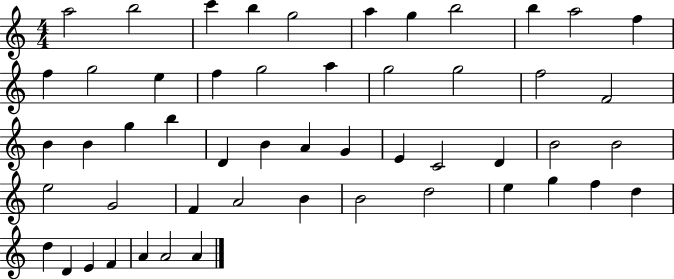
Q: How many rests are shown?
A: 0